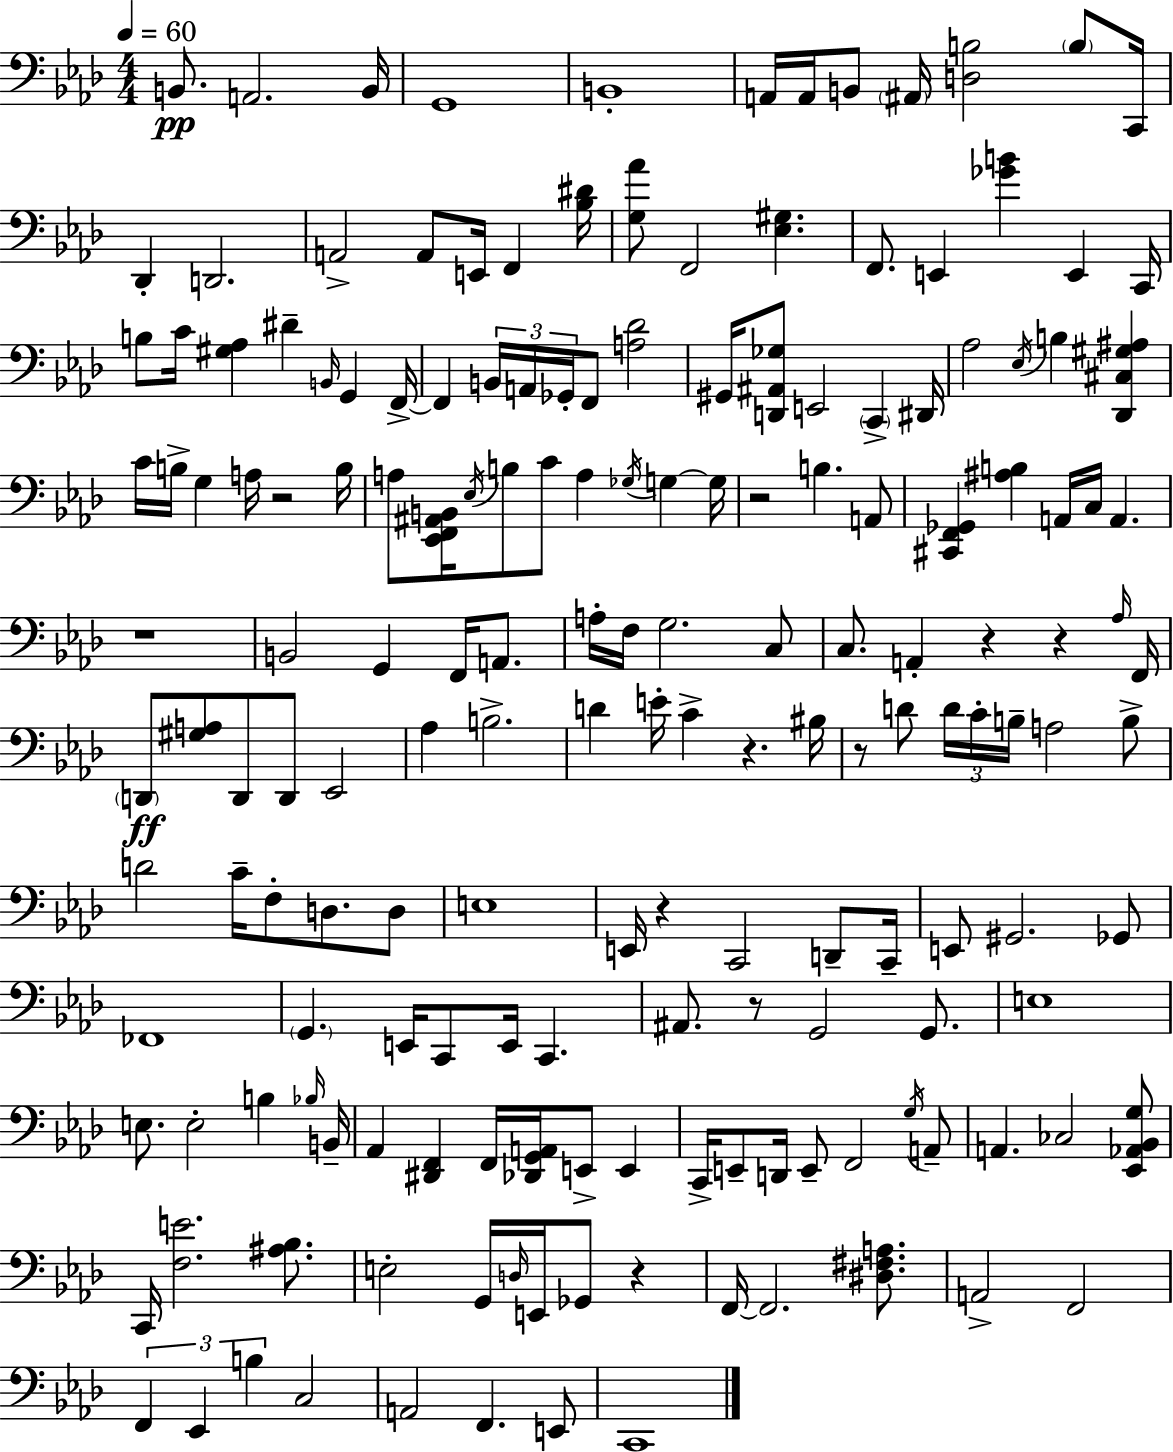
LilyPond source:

{
  \clef bass
  \numericTimeSignature
  \time 4/4
  \key aes \major
  \tempo 4 = 60
  b,8.\pp a,2. b,16 | g,1 | b,1-. | a,16 a,16 b,8 \parenthesize ais,16 <d b>2 \parenthesize b8 c,16 | \break des,4-. d,2. | a,2-> a,8 e,16 f,4 <bes dis'>16 | <g aes'>8 f,2 <ees gis>4. | f,8. e,4 <ges' b'>4 e,4 c,16 | \break b8 c'16 <gis aes>4 dis'4-- \grace { b,16 } g,4 f,16->~ | f,4 \tuplet 3/2 { b,16 a,16 ges,16-. } f,8 <a des'>2 | gis,16 <d, ais, ges>8 e,2 \parenthesize c,4-> dis,16 | aes2 \acciaccatura { ees16 } b4 <des, cis gis ais>4 | \break c'16 b16-> g4 a16 r2 b16 | a8 <ees, f, ais, b,>16 \acciaccatura { ees16 } b8 c'8 a4 \acciaccatura { ges16 } g4~ g16 | r2 b4. a,8 | <cis, f, ges,>4 <ais b>4 a,16 c16 a,4. | \break r1 | b,2 g,4 f,16 a,8. | a16-. f16 g2. c8 | c8. a,4-. r4 r4 \grace { aes16 } f,16 | \break \parenthesize d,8\ff <gis a>8 d,8 d,8 ees,2 | aes4 b2.-> | d'4 e'16-. c'4-> r4. bis16 | r8 d'8 \tuplet 3/2 { d'16 c'16-. b16-- } a2 b8-> | \break d'2 c'16-- f8-. d8. d8 | e1 | e,16 r4 c,2 d,8-- c,16-- | e,8 gis,2. ges,8 | \break fes,1 | \parenthesize g,4. e,16 c,8 e,16 c,4. | ais,8. r8 g,2 g,8. | e1 | \break e8. e2-. b4 \grace { bes16 } b,16-- | aes,4 <dis, f,>4 f,16 <des, g, a,>16 e,8-> e,4 | c,16-> e,8-- d,16 e,8-- f,2 \acciaccatura { g16 } a,8-- | a,4. ces2 <ees, aes, bes, g>8 | \break c,16 <f e'>2. <ais bes>8. | e2-. g,16 \grace { d16 } e,16 ges,8 r4 | f,16~ f,2. <dis fis a>8. | a,2-> f,2 | \break \tuplet 3/2 { f,4 ees,4 b4 } c2 | a,2 f,4. e,8 | c,1 | \bar "|."
}